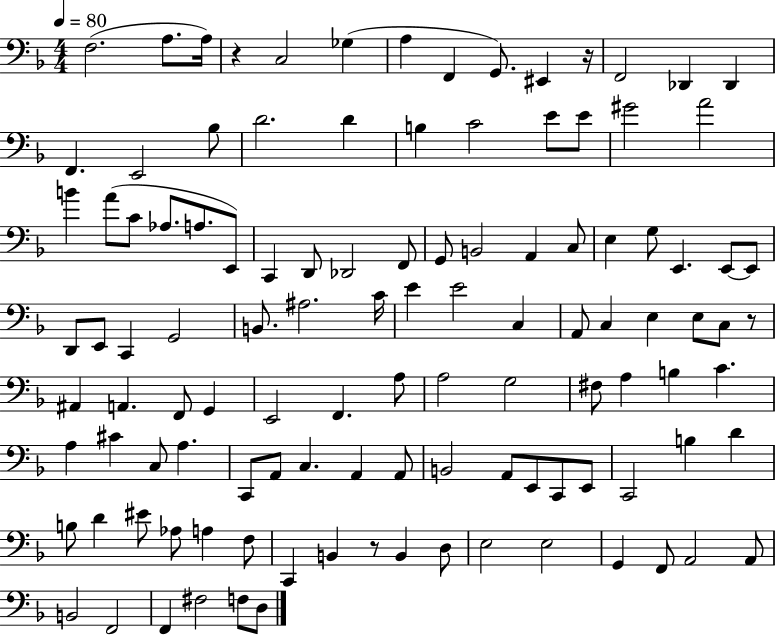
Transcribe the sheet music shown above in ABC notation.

X:1
T:
M:4/4
L:1/8
Q:1/4=80
K:F clef=bass
(F,6 A,3/2 A,/2) | z2 C,4 (_G,2 | A,2 F,,2 G,,3/2) ^E,,2 z/2 | F,,4 _D,,2 _D,,2 |
F,,3 E,,4 B, | D6 D2 | =B,2 C4 E E | ^G4 A4 |
=B2 (A C _A,3/2 =A,3/2 E,,) | C,,2 D,, _D,,4 F,, | G,, =B,,4 A,,2 C, | E,2 G, E,,3 E,,- E,, |
D,, E,, C,,2 G,,4 | =B,,3/2 ^A,6 C/2 | E2 E4 C,2 | A,, C,2 E,2 E, C, z |
^A,,2 =A,,3 F,, G,,2 | E,,4 F,,3 A, | A,4 G,4 | ^F, A,2 =B,2 C3 |
A,2 ^C2 =C, A,3 | C,, A,, C,3 A,,2 A,, | =B,,4 A,, E,, C,, E,, | C,,4 =B,2 D2 |
=B, D2 ^E _A, =A,2 F, | C,,2 =B,,2 z =B,,2 D, | E,4 E,4 | G,,2 F,, A,,4 A,, |
=B,,4 F,,4 | F,,2 ^F,4 =F, D, |]